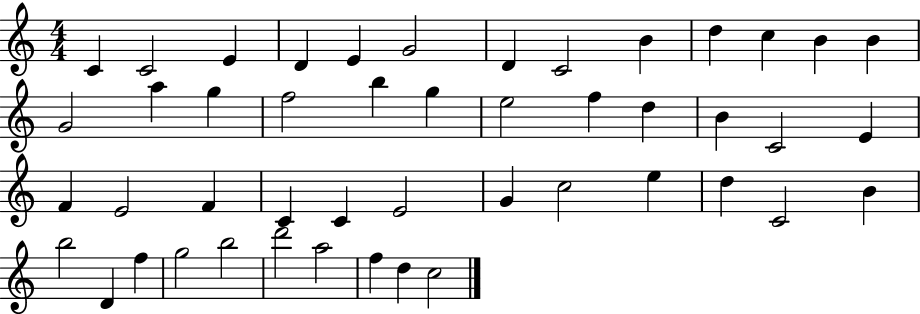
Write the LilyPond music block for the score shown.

{
  \clef treble
  \numericTimeSignature
  \time 4/4
  \key c \major
  c'4 c'2 e'4 | d'4 e'4 g'2 | d'4 c'2 b'4 | d''4 c''4 b'4 b'4 | \break g'2 a''4 g''4 | f''2 b''4 g''4 | e''2 f''4 d''4 | b'4 c'2 e'4 | \break f'4 e'2 f'4 | c'4 c'4 e'2 | g'4 c''2 e''4 | d''4 c'2 b'4 | \break b''2 d'4 f''4 | g''2 b''2 | d'''2 a''2 | f''4 d''4 c''2 | \break \bar "|."
}